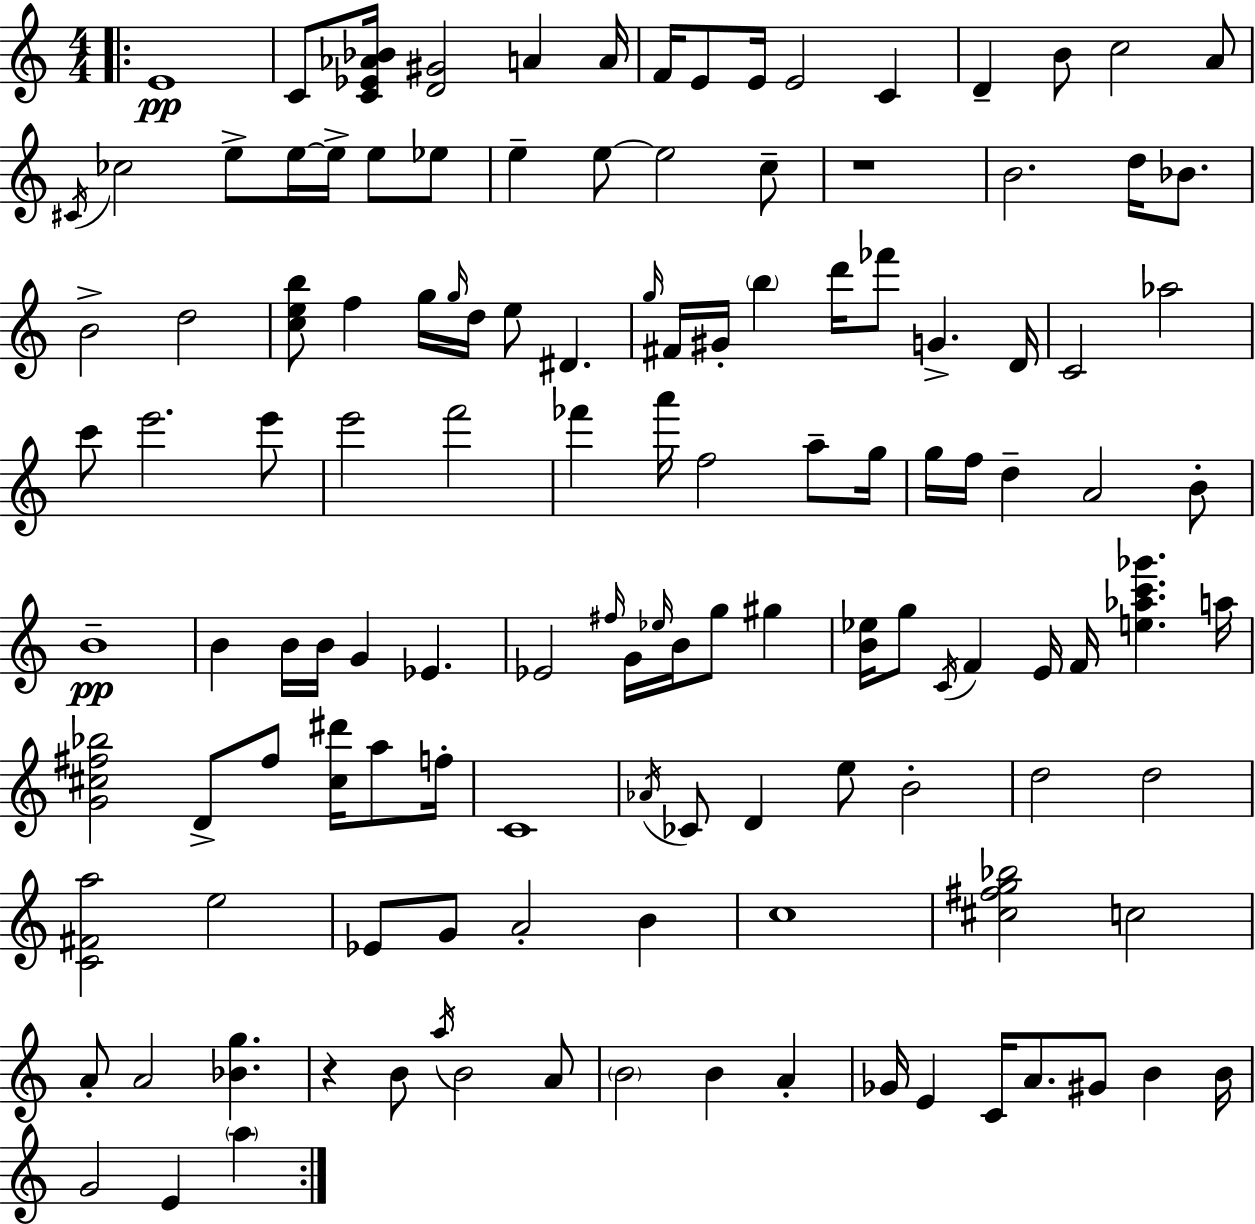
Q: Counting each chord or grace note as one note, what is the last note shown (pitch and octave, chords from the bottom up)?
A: A5